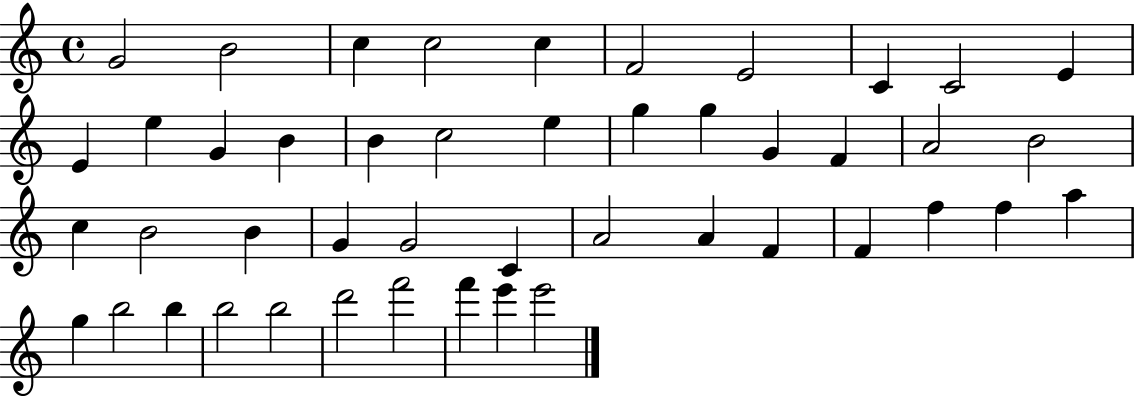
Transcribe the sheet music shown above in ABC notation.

X:1
T:
M:C
L:1/8
K:C
G4 B4 | c2 c4 c2 | F4 E4 | C2 C4 E2 |
E2 e2 G2 B2 | B2 c4 e2 | g2 g2 G2 F2 | A4 B4 |
c2 B4 B2 | G2 G4 C2 | A4 A2 F2 | F2 f2 f2 a2 |
g2 b4 b2 | b4 b4 | d'4 f'4 | f'2 e'2 e'4 |]